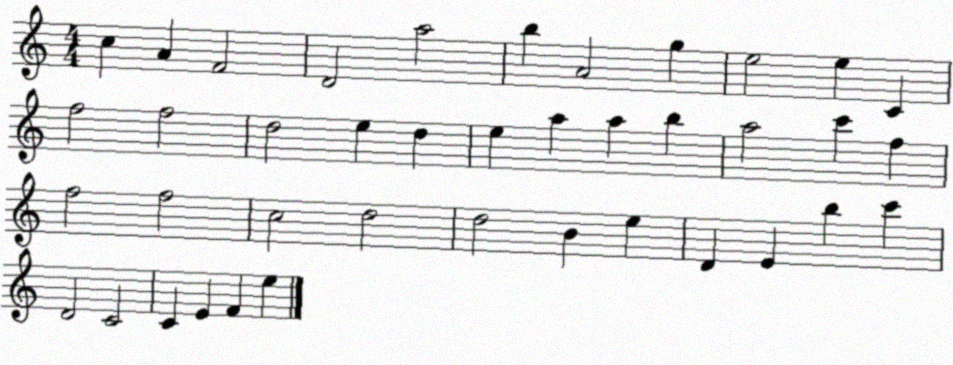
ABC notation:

X:1
T:
M:4/4
L:1/8
K:C
c2 A2 F4 | D4 a4 | b2 A4 g2 | e4 e2 C2 |
f4 f4 | d4 e2 d2 | e2 a2 a2 b2 | a4 c'2 f2 |
f4 f4 | c4 d4 | d4 B2 e2 | D2 E2 b2 c'2 |
D4 C4 | C2 E2 F2 e2 |]